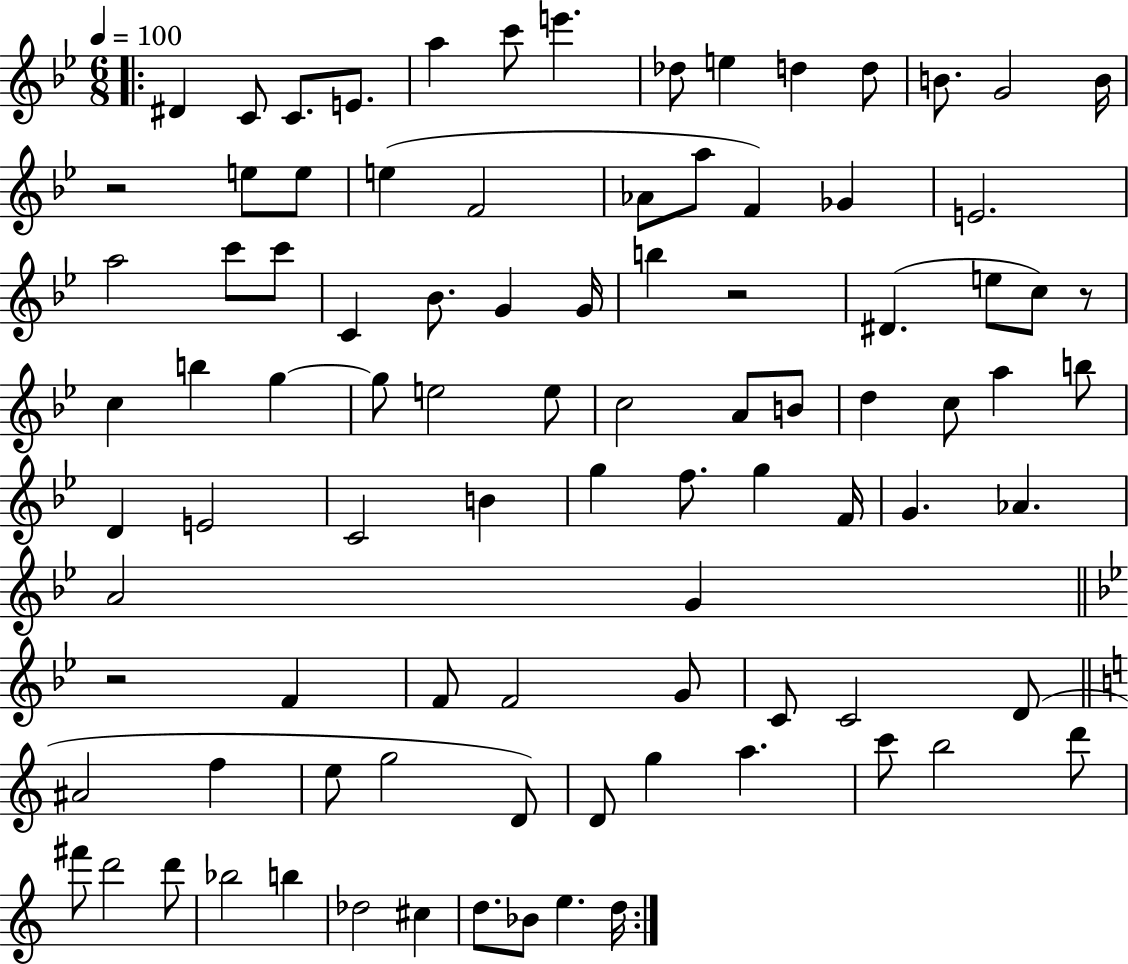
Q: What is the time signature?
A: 6/8